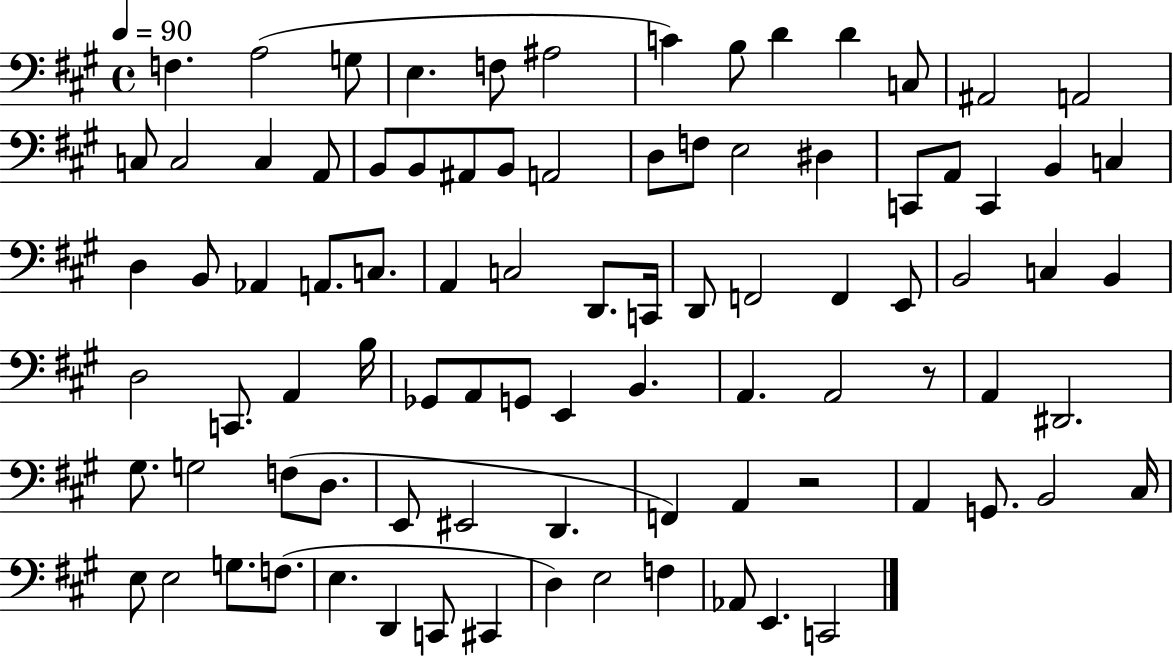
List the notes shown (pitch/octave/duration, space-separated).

F3/q. A3/h G3/e E3/q. F3/e A#3/h C4/q B3/e D4/q D4/q C3/e A#2/h A2/h C3/e C3/h C3/q A2/e B2/e B2/e A#2/e B2/e A2/h D3/e F3/e E3/h D#3/q C2/e A2/e C2/q B2/q C3/q D3/q B2/e Ab2/q A2/e. C3/e. A2/q C3/h D2/e. C2/s D2/e F2/h F2/q E2/e B2/h C3/q B2/q D3/h C2/e. A2/q B3/s Gb2/e A2/e G2/e E2/q B2/q. A2/q. A2/h R/e A2/q D#2/h. G#3/e. G3/h F3/e D3/e. E2/e E#2/h D2/q. F2/q A2/q R/h A2/q G2/e. B2/h C#3/s E3/e E3/h G3/e. F3/e. E3/q. D2/q C2/e C#2/q D3/q E3/h F3/q Ab2/e E2/q. C2/h